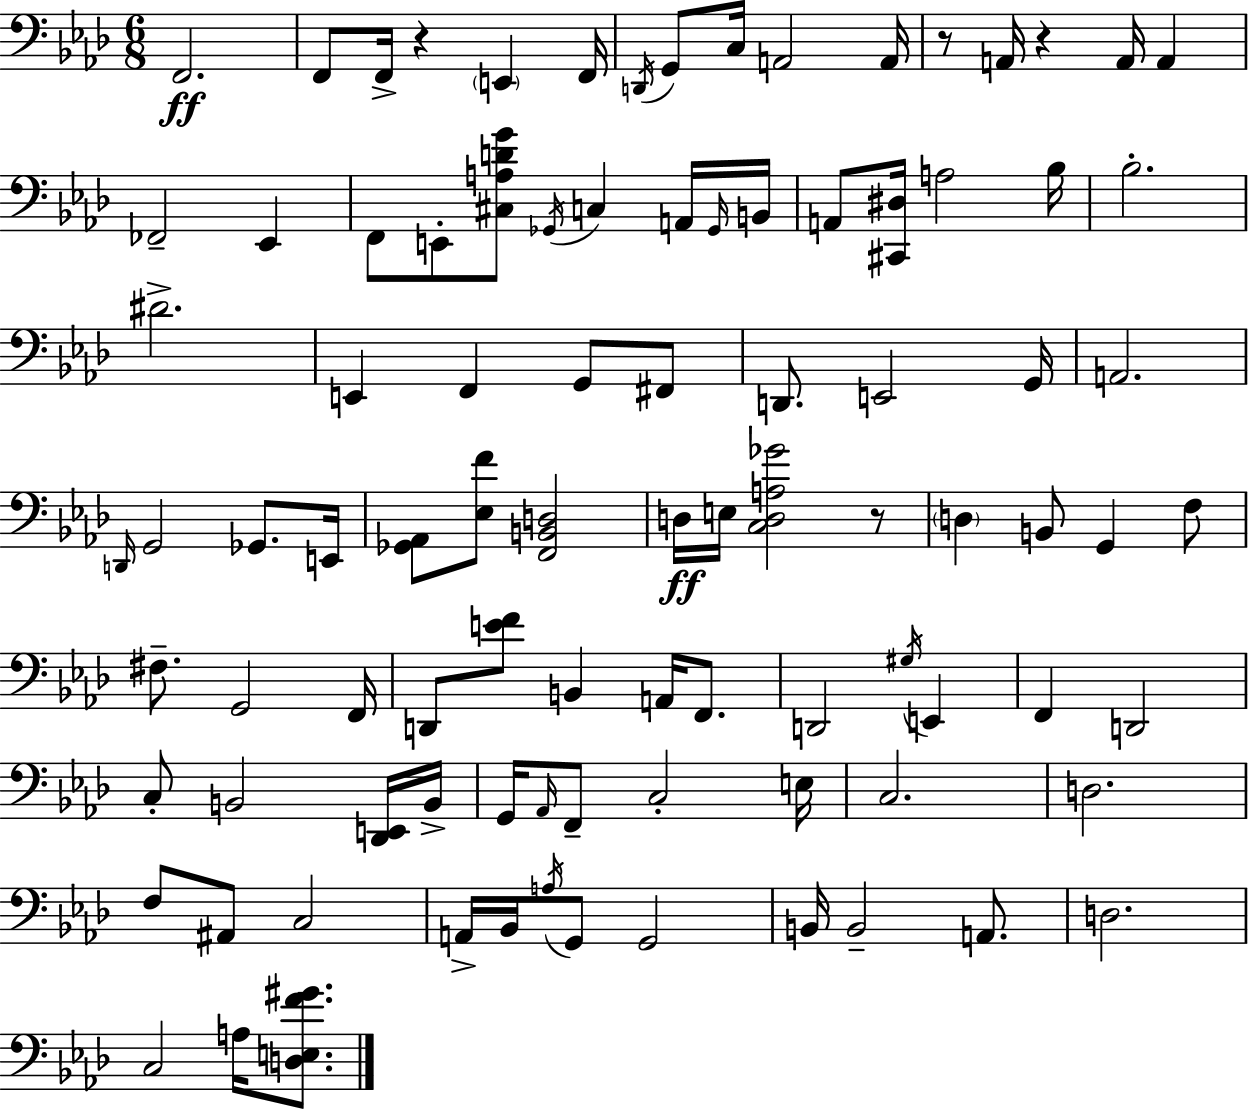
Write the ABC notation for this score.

X:1
T:
M:6/8
L:1/8
K:Ab clef=bass
!ff!F,,6 | F,, !accent!F,,/2 z2 =E,,2 F,,/2 | {/=D,,/2} G,, C,/2 =A,,4 =A,,/2 | z =A,,/2 z2 =A,,/2 =A,,2 |
!tenuto!_F,,4 E,,2 | F,, .=E,, [^C,=A,=DG] {/_G,,/2} =C,2 =A,,/2 {_G,,/2} =B,,/2 | =A,, [^C,,^D,]/2 =A,4 B,/2 | .B,6 |
!accent!^D6 | =E,,2 F,,2 G,, ^F,, | =D,,3/2 =E,,4 G,,/2 | =A,,6 |
{=D,,/2} G,,4 _G,,3/2 =E,,/2 | [_G,,A,,] [E,F] [F,,=B,,=D,]4 | !ff!=D,/2 =E,/2 [C,=D,=A,_G]4 z | =D,2 =B,, G,,2 F, |
!tenuto!^F,3/2 G,,4 =F,,/2 | =D,, [=EF] =B,,2 =A,,/2 F,,3/2 | =D,,4 {/^G,/2} =E,,2 | F,,2 =D,,4 |
.C, =B,,4 [D,,=E,,]/2 !accent!=B,,/2 | G,,/2 {A,,/2} !tenuto!F,, .C,4 =E,/2 | C,6 | =D,6 |
F, ^A,, C,4 | !accent!=A,,/2 B,,/2 {/=A,/2} G,, G,,4 | =B,,/2 !tenuto!=B,,4 =A,,3/2 | =D,6 |
C,4 =A,/2 [=D,=E,F^G]3/2 |]